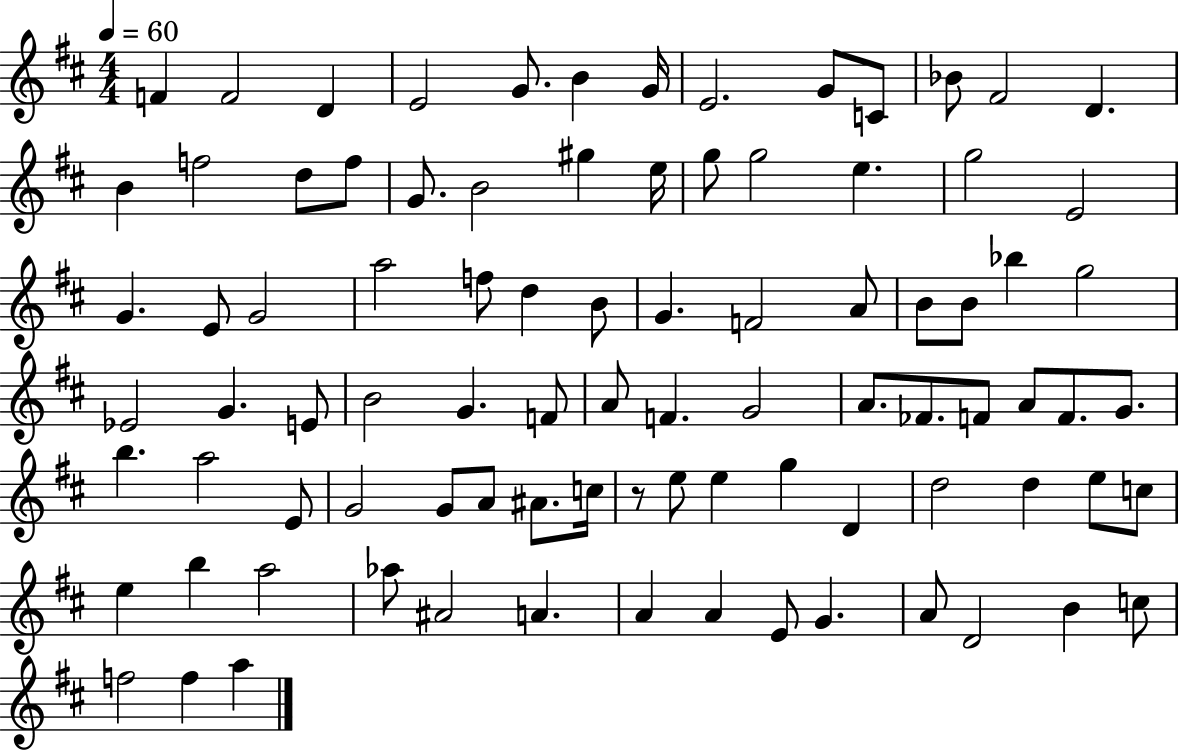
F4/q F4/h D4/q E4/h G4/e. B4/q G4/s E4/h. G4/e C4/e Bb4/e F#4/h D4/q. B4/q F5/h D5/e F5/e G4/e. B4/h G#5/q E5/s G5/e G5/h E5/q. G5/h E4/h G4/q. E4/e G4/h A5/h F5/e D5/q B4/e G4/q. F4/h A4/e B4/e B4/e Bb5/q G5/h Eb4/h G4/q. E4/e B4/h G4/q. F4/e A4/e F4/q. G4/h A4/e. Fb4/e. F4/e A4/e F4/e. G4/e. B5/q. A5/h E4/e G4/h G4/e A4/e A#4/e. C5/s R/e E5/e E5/q G5/q D4/q D5/h D5/q E5/e C5/e E5/q B5/q A5/h Ab5/e A#4/h A4/q. A4/q A4/q E4/e G4/q. A4/e D4/h B4/q C5/e F5/h F5/q A5/q